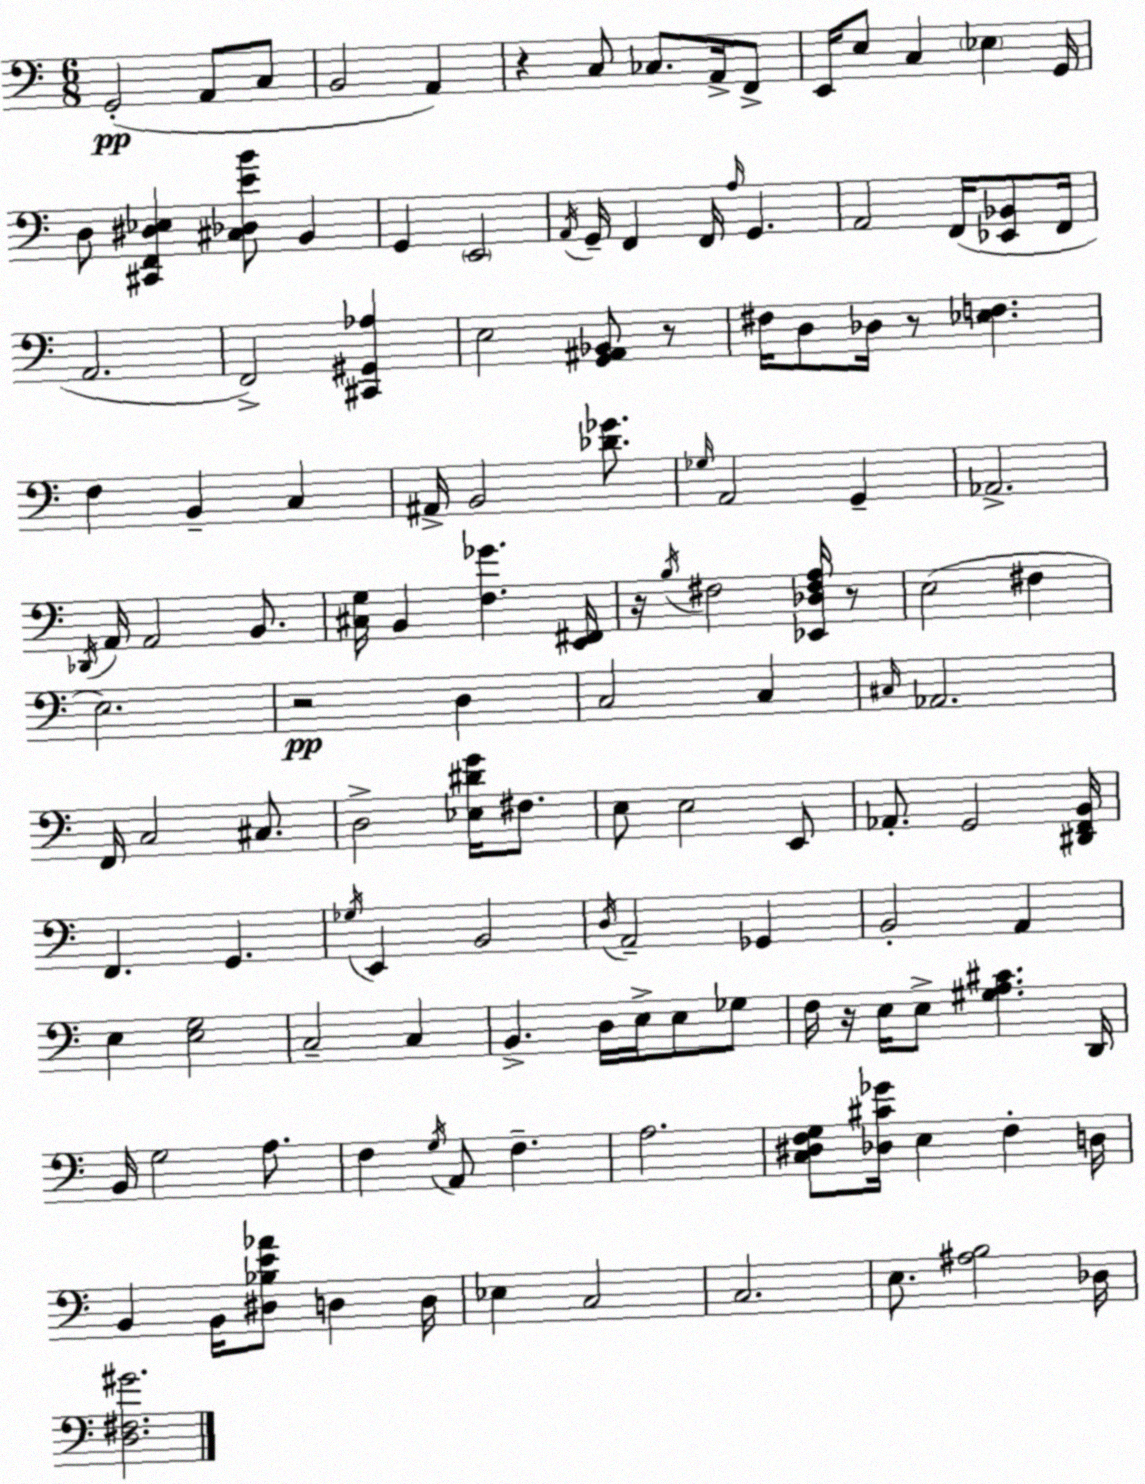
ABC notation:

X:1
T:
M:6/8
L:1/8
K:Am clef=bass
(!pp!.G,,4 A,, C, | B,,4 A,,2) | z2 C, _C,3/2 !accent!A,,/2 !accent!F,, | E,,/2 E, C,2 _E,2 G,,/2 |
D, [^C,,F,,^D,_E,]2 [^C,_D,=EB] B,,2 | G,,2 E,,4 | {/A,,/2} !tenuto!G,,/2 F,,2 F,,/2 {A,/2} G,,3 | A,,4 (F,,/2 [_E,,_B,,] F,,/2 |
A,,6 | !accent!F,,4) [^C,,^G,,_A,]2 | E,4 [G,,^A,,_B,,] z | ^F,/2 D, _D,/2 z [_E,=F,]3 |
F,2 !tenuto!B,,2 C,2 | !accent!^A,,/2 B,,4 [_D_G]3/2 | {_G,/2} A,,4 !tenuto!=G,,2 | !accent!_A,,6 |
{/_D,,/2} A,,/2 A,,4 B,,3/2 | [^C,G,]/2 B,,2 [F,_G]3 [E,,^F,,]/2 | z/2 {/B,/2} ^F,4 [_E,,_D,^F,A,]/2 z | (E,4 ^F,2 |
E,6) | !pp!z4 D,2 | C,4 C,2 | {^C,/2} _A,,6 |
F,,/2 C,4 ^C,3/2 | !accent!D,4 [_E,^DG]/2 ^F,3/2 | E, E,4 E,, | ._A,,3/2 G,,4 [^D,,F,,B,,]/2 |
F,,3 G,,3 | {/_G,/2} E,,2 B,,4 | {/D,/2} !tenuto!A,,4 _G,,2 | .B,,4 A,,2 |
E,2 [E,G,]4 | !tenuto!C,4 C,2 | !accent!B,,3 D,/2 !accent!E,/2 E, _G, | F,/2 z/2 E,/2 !accent!E, [^G,A,^C]3 D,,/2 |
B,,/2 G,4 A,3/2 | F,2 {/G,/2} A,, !tenuto!F,3 | A,6 | [C,^D,F,G,] [_D,^C_G]/2 E,2 .F,2 =D,/2 |
B,,2 B,,/2 [^D,_B,E_A] =D,2 =D,/2 | _E,2 C,4 | C,6 | E,3/2 [^A,B,]4 _D,/2 |
[D,^F,^G]6 |]